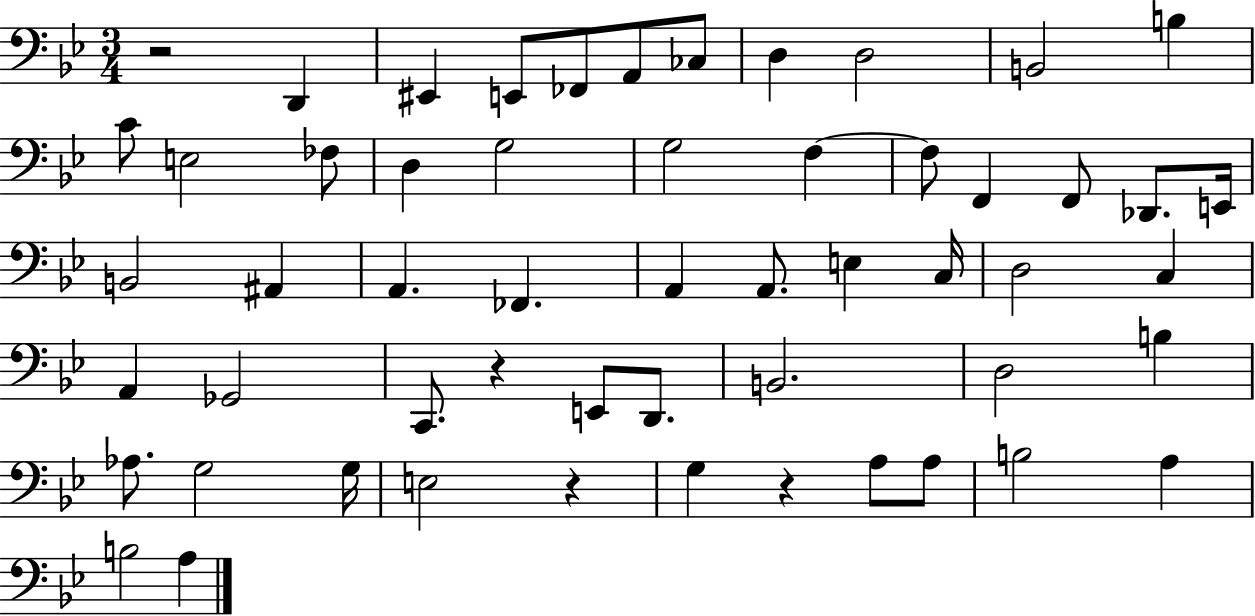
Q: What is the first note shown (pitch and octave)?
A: D2